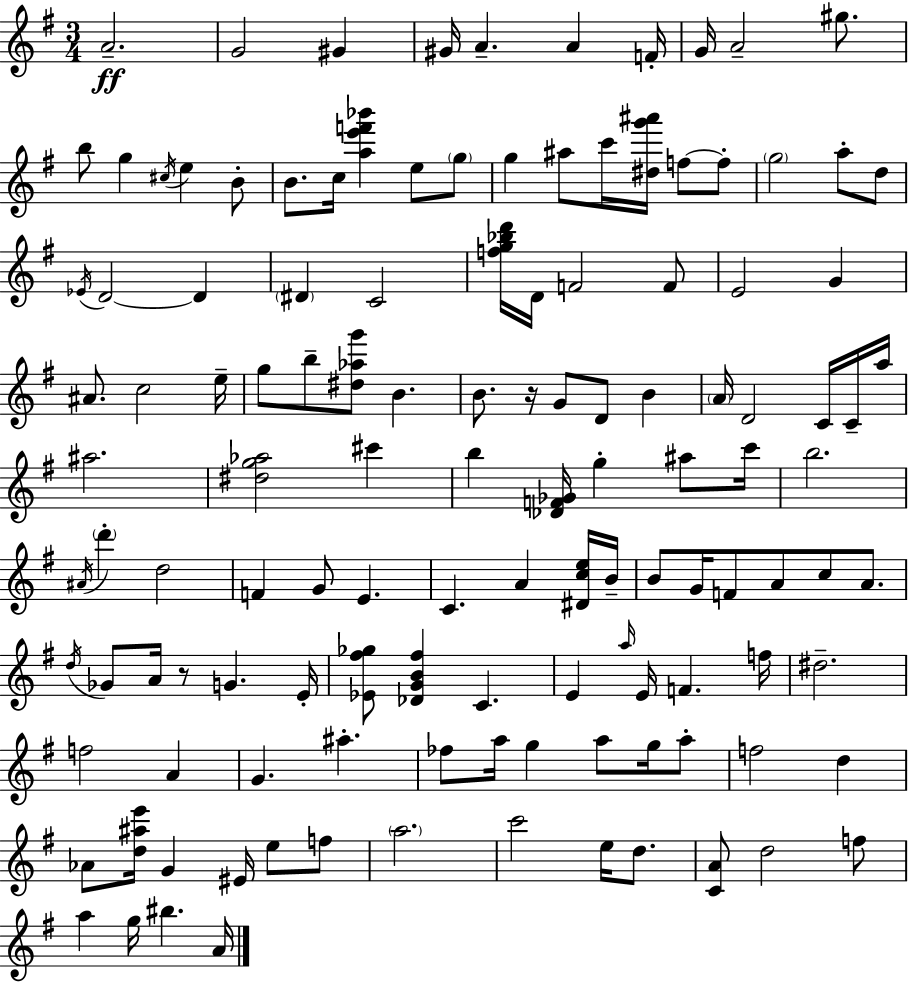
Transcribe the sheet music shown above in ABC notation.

X:1
T:
M:3/4
L:1/8
K:G
!ff!!tenuto!A6 | G4 ^G2 | ^G/2 !tenuto!A3 A2 .=F/2 | G/2 !tenuto!A4 ^g3/2 |
b g2 {/^c/2} e2 .B | B3/2 c/2 [ae'=f'_b']2 e g | g2 ^a c'/2 [^dg'^a']/2 =f- .=f | g4 .a d |
{/_E/2} D4- D2 | ^D2 C4 | [=fg_bd']/2 D/2 =F4 =F | E4 G2 |
^A3/2 c4 !tenuto!e/2 | g !tenuto!b [^d_ag'] B3 | B3/2 z/2 G D B2 | A/2 D4 C/2 !tenuto!C/2 a/2 |
^a6 | [^dg_a]4 ^c'2 | b2 [_D=F_G]/2 .=g2 ^a c'/2 | b6 |
{/^A/2} .d'2 d4 | =F2 G E3 | C3 A2 [^Dce]/2 !tenuto!B/2 | B G/2 =F A c A3/2 |
{/d/2} _G A/2 z =G3 .E/2 | [_Ef_g] [_D=GBf]2 C3 | E2 {a/2} E/2 =F3 =f/2 | !tenuto!^d6 |
=f4 A2 | G3 .^a3 | _f a/2 g2 a g/2 .a | =f4 d2 |
_A [d^ae']/2 G2 ^E/2 =e =f | a6 | c'4 e/2 d3/2 | [CA] d4 =f |
a2 g/2 ^b3 A/2 |]